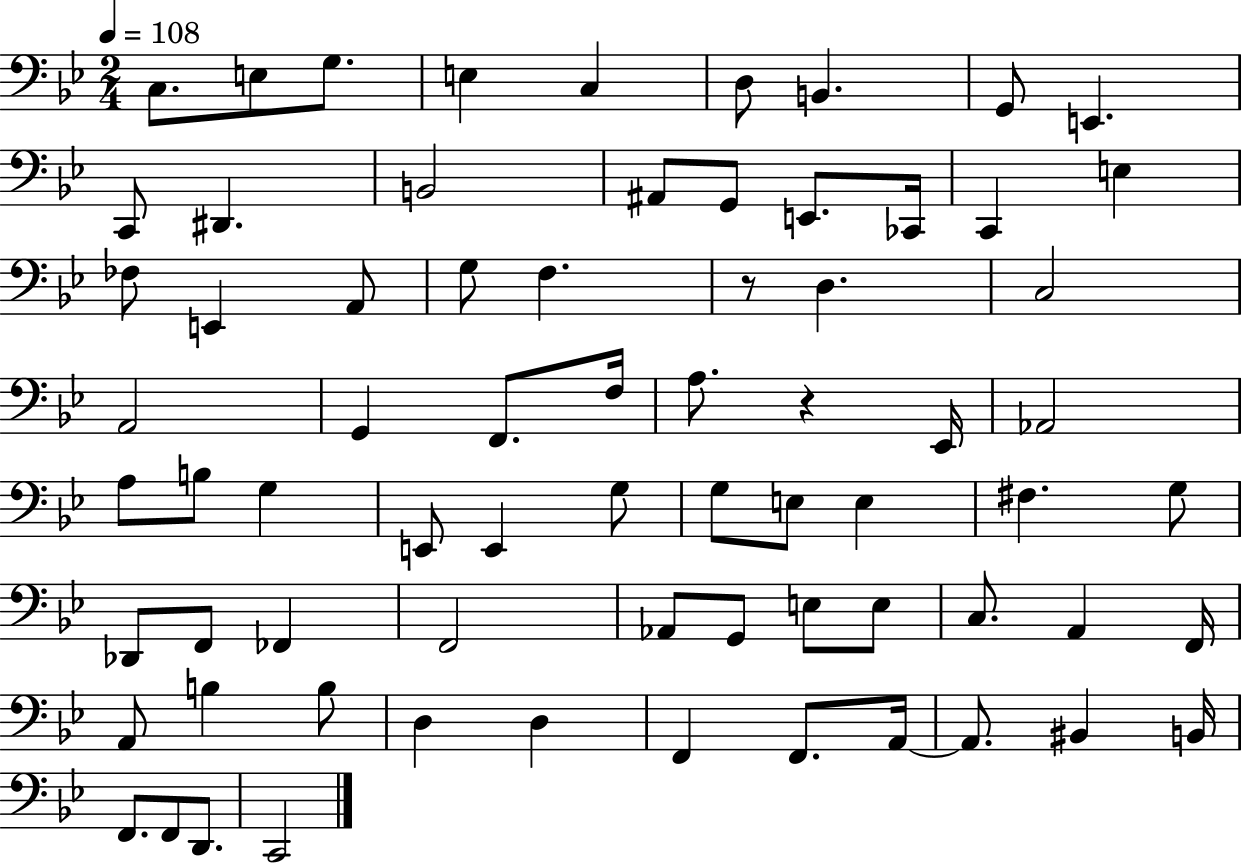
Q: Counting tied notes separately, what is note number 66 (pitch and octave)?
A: F2